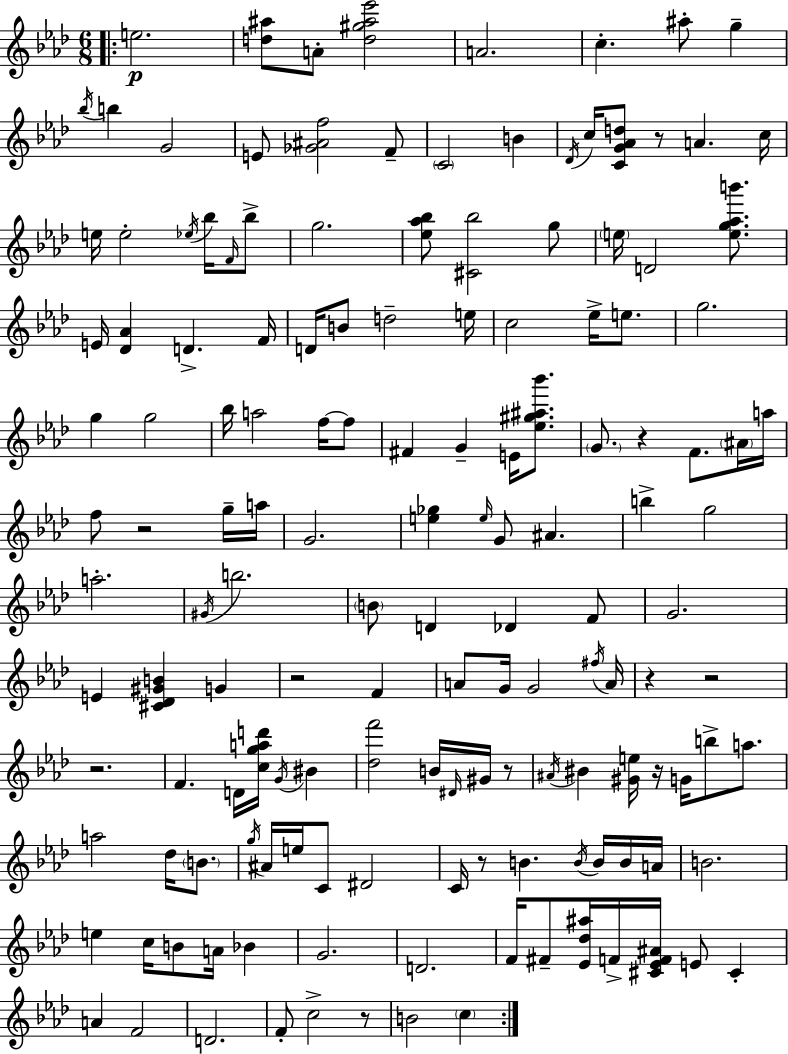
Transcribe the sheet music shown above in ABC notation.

X:1
T:
M:6/8
L:1/8
K:Ab
|: !p!=e6 | [=d^a] .=A [=d^g^ae']4 | =A6 | .c3 .^a !tenuto!g2 |
{/b/2} =b2 G4 | =E [_G^Af]4 !tenuto!F | C4 =B2 | {/D/2} c/2 [CGA=d] z =A3 c/2 |
=e/2 .=e4 {/_e/2} b/2 {F/2} !accent!b | g6 | [eab] [^Cb]4 g | =e/2 =D4 [=ega=b']3/2 |
=E/2 [DA]2 !accent!=D3 F/2 | =D/2 =B !tenuto!=d4 =e/2 | c4 !accent!e/2 =e3/2 | g6 |
g2 g4 | b/2 =a4 f/2- f | ^F2 !tenuto!G2 =E/2 [_e^g^ab']3/2 | G3/2 z2 F3/2 ^A/2 =a/2 |
f z4 !tenuto!g/2 =a/2 | G6 | [=e_g]2 {=e/2} =G ^A3 | !accent!=b2 g4 |
.=a6 | {/^G/2} =b6 | =B =D2 _D2 F | G6 |
=E2 [^CD^G=B]2 =G2 | z4 F2 | =A G/2 G4 {/^f/2} =A/2 | z2 z4 |
z6 | F3 =D/2 [cg=a=d']/2 {/G/2} ^B2 | [df']4 =B/2 {^D/2} ^G/2 z | {/^A/2} ^B2 [^G=e]/2 z/2 =G/2 !accent!=b =a3/2 |
=a4 d/2 =B3/2 | {/g/2} ^A/2 =e/2 C ^D4 | C/2 z =B3 {/=B/2} =B/2 =B/2 =A/2 | =B6 |
=e2 c/2 =B =A/2 _B2 | G6 | =D6 | F/2 !tenuto!^F [Ed^a]/2 !accent!=F/2 [^CE=F^A]/2 =E .^C2 |
=A2 F4 | =D6 | .F !accent!c4 z | =B4 c2 :|